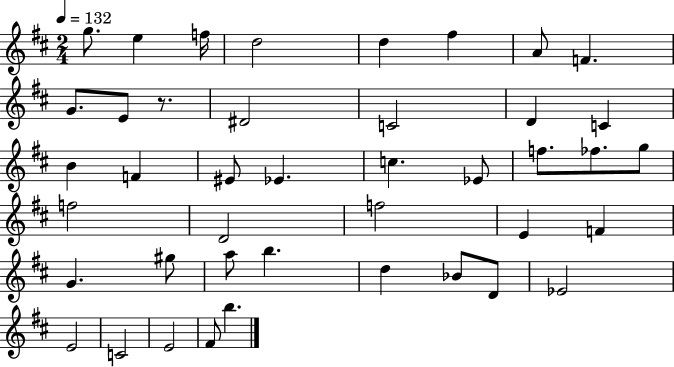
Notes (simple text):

G5/e. E5/q F5/s D5/h D5/q F#5/q A4/e F4/q. G4/e. E4/e R/e. D#4/h C4/h D4/q C4/q B4/q F4/q E#4/e Eb4/q. C5/q. Eb4/e F5/e. Fb5/e. G5/e F5/h D4/h F5/h E4/q F4/q G4/q. G#5/e A5/e B5/q. D5/q Bb4/e D4/e Eb4/h E4/h C4/h E4/h F#4/e B5/q.